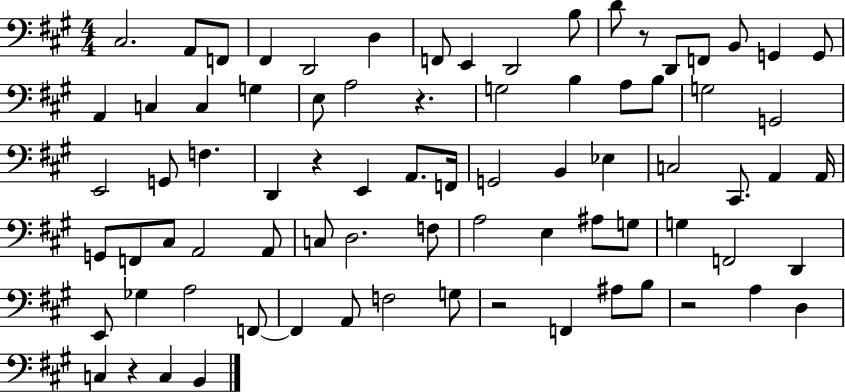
{
  \clef bass
  \numericTimeSignature
  \time 4/4
  \key a \major
  cis2. a,8 f,8 | fis,4 d,2 d4 | f,8 e,4 d,2 b8 | d'8 r8 d,8 f,8 b,8 g,4 g,8 | \break a,4 c4 c4 g4 | e8 a2 r4. | g2 b4 a8 b8 | g2 g,2 | \break e,2 g,8 f4. | d,4 r4 e,4 a,8. f,16 | g,2 b,4 ees4 | c2 cis,8. a,4 a,16 | \break g,8 f,8 cis8 a,2 a,8 | c8 d2. f8 | a2 e4 ais8 g8 | g4 f,2 d,4 | \break e,8 ges4 a2 f,8~ | f,4 a,8 f2 g8 | r2 f,4 ais8 b8 | r2 a4 d4 | \break c4 r4 c4 b,4 | \bar "|."
}